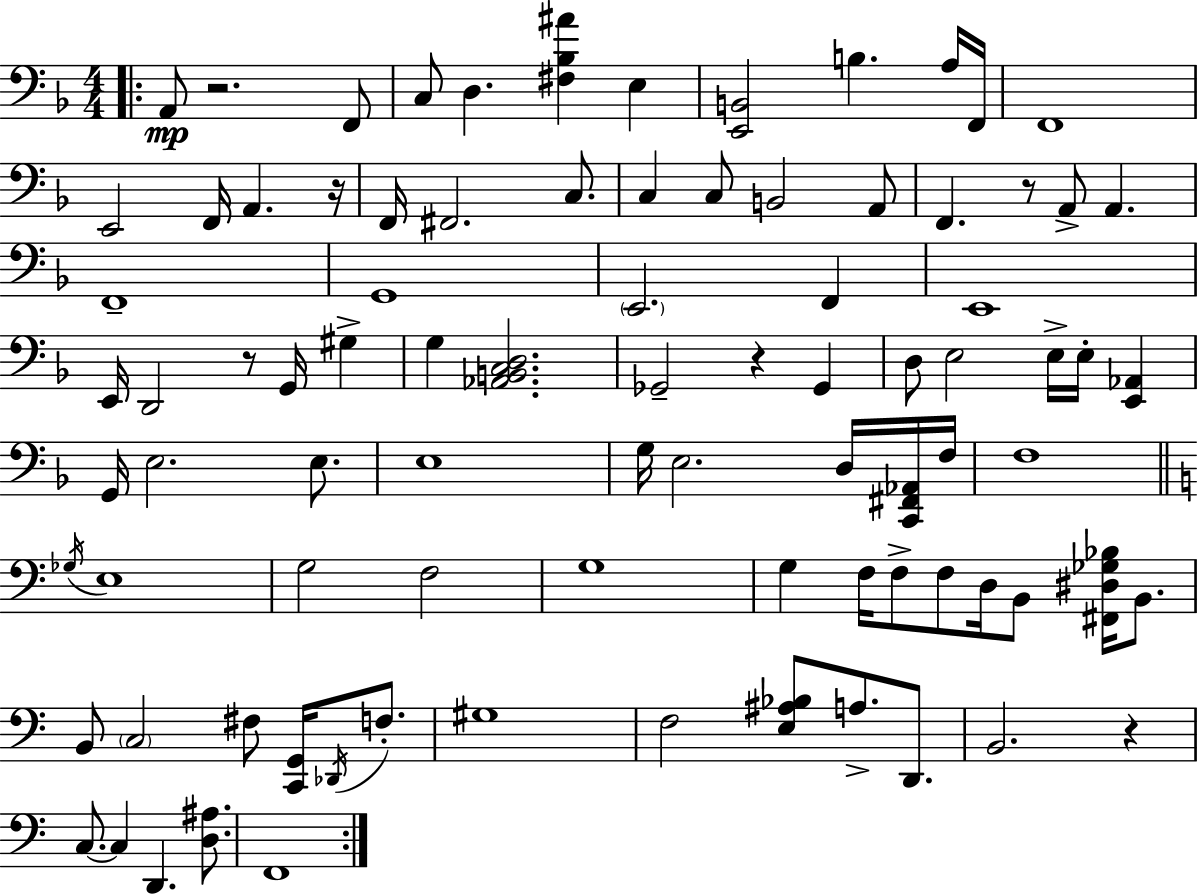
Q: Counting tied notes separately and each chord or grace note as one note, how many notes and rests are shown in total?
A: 88